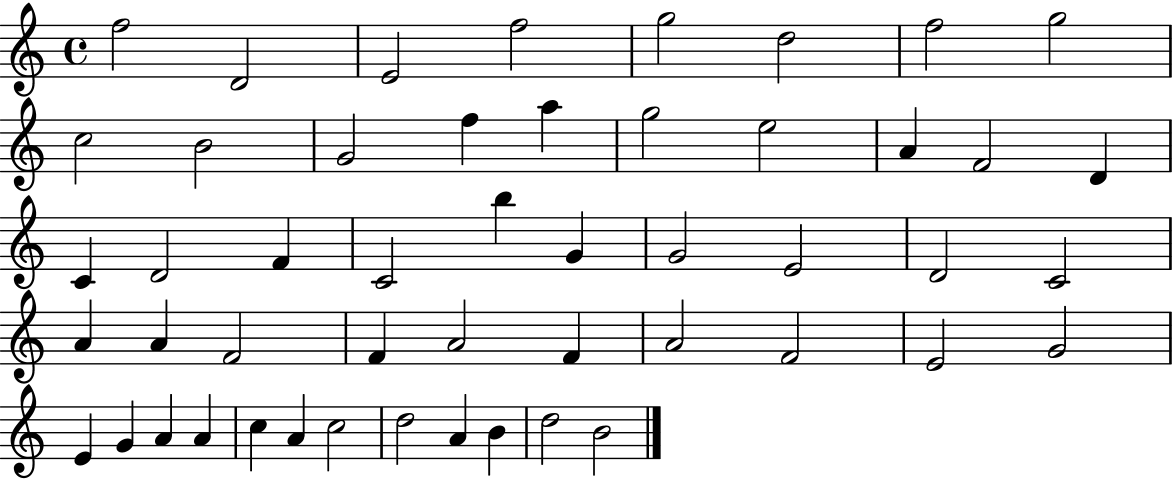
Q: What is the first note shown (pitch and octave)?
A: F5